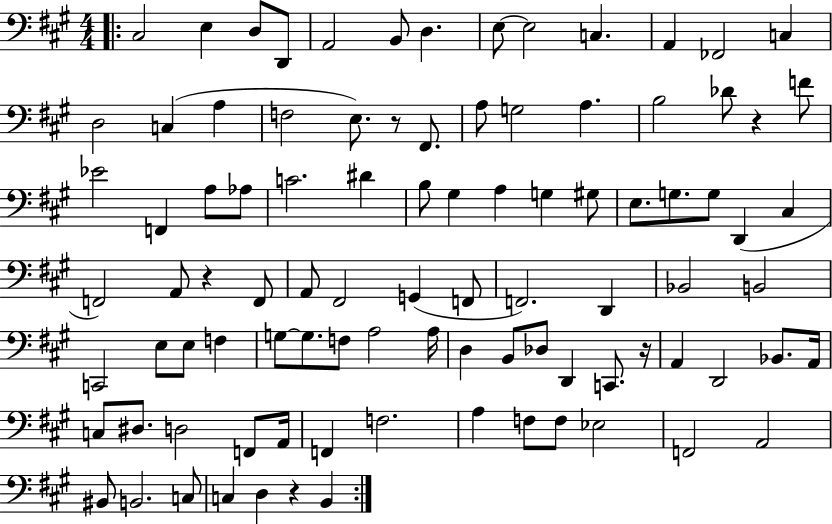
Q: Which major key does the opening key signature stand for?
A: A major